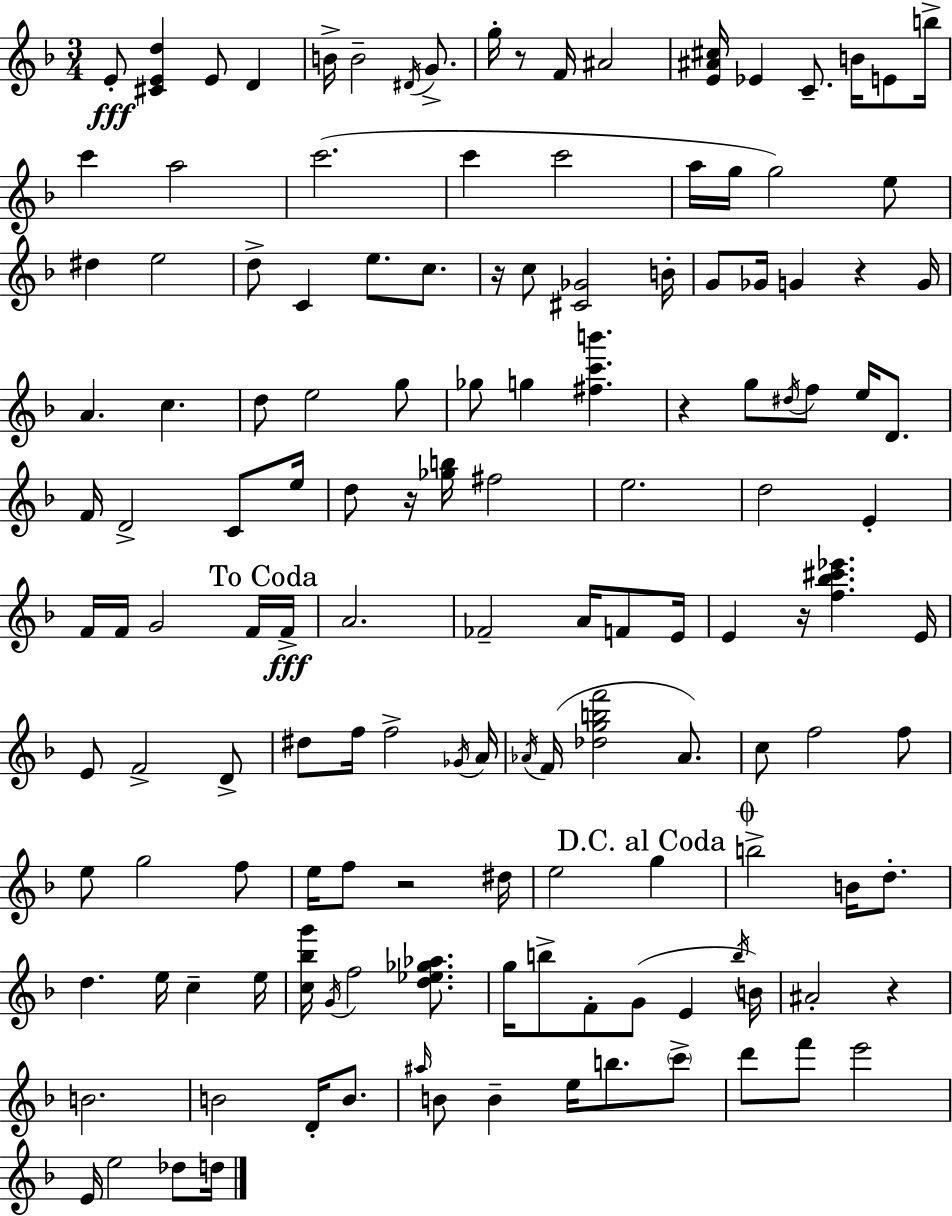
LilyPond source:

{
  \clef treble
  \numericTimeSignature
  \time 3/4
  \key d \minor
  e'8-.\fff <cis' e' d''>4 e'8 d'4 | b'16-> b'2-- \acciaccatura { dis'16 } g'8.-> | g''16-. r8 f'16 ais'2 | <e' ais' cis''>16 ees'4 c'8.-- b'16 e'8 b''16-> | \break c'''4 a''2 | c'''2.( | c'''4 c'''2 | a''16 g''16 g''2) e''8 | \break dis''4 e''2 | d''8-> c'4 e''8. c''8. | r16 c''8 <cis' ges'>2 b'16-. | g'8 ges'16 g'4 r4 g'16 | \break a'4. c''4. | d''8 e''2 g''8 | ges''8 g''4 <fis'' c''' b'''>4. | r4 g''8 \acciaccatura { dis''16 } f''8 e''16 d'8. | \break f'16 d'2-> c'8 e''16 | d''8 r16 <ges'' b''>16 fis''2 | e''2. | d''2 e'4-. | \break f'16 f'16 g'2 f'16 f'16->\fff | \once \override Score.RehearsalMark.break-visibility = #begin-of-line-invisible \once \override Score.RehearsalMark.self-alignment-X = #RIGHT \mark "To Coda" a'2. | fes'2-- a'16 f'8 e'16 | e'4 r16 <f'' bes'' cis''' ees'''>4. e'16 | \break e'8 f'2-> d'8-> | dis''8 f''16 f''2-> \acciaccatura { ges'16 } a'16 | \acciaccatura { aes'16 }( f'16 <des'' g'' b'' f'''>2 aes'8.) | c''8 f''2 f''8 | \break e''8 g''2 f''8 | e''16 f''8 r2 dis''16 | e''2 g''4 | \once \override Score.RehearsalMark.break-visibility = #begin-of-line-invisible \once \override Score.RehearsalMark.self-alignment-X = #RIGHT \mark "D.C. al Coda" <>^\markup { \musicglyph "scripts.coda" } b''2-> b'16 d''8.-. | \break d''4. e''16 c''4-- e''16 | <c'' bes'' g'''>16 \acciaccatura { g'16 } f''2 <d'' ees'' ges'' aes''>8. | g''16 b''8-> f'8-. g'8( e'4 \acciaccatura { b''16 }) b'16 | ais'2-. r4 | \break b'2. | b'2 d'16-. b'8. | \grace { ais''16 } b'8 b'4-- e''16 b''8. \parenthesize c'''8-> | d'''8 f'''8 e'''2 | \break e'16 e''2 des''8 d''16 | \bar "|."
}